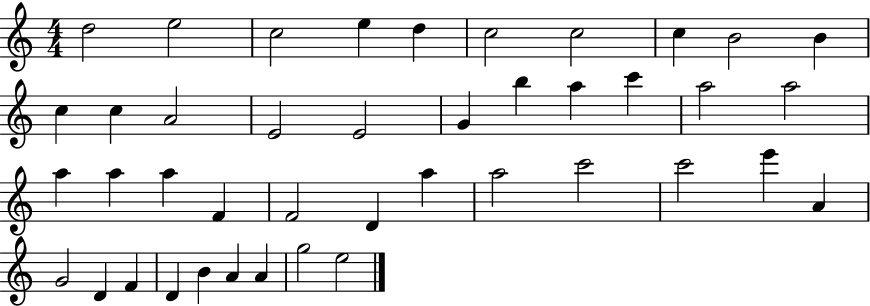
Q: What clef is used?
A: treble